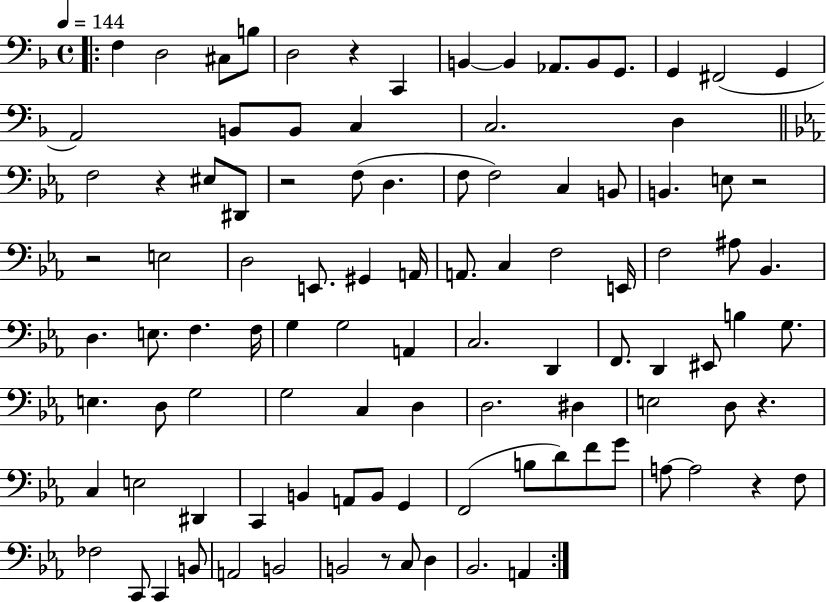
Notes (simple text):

F3/q D3/h C#3/e B3/e D3/h R/q C2/q B2/q B2/q Ab2/e. B2/e G2/e. G2/q F#2/h G2/q A2/h B2/e B2/e C3/q C3/h. D3/q F3/h R/q E#3/e D#2/e R/h F3/e D3/q. F3/e F3/h C3/q B2/e B2/q. E3/e R/h R/h E3/h D3/h E2/e. G#2/q A2/s A2/e. C3/q F3/h E2/s F3/h A#3/e Bb2/q. D3/q. E3/e. F3/q. F3/s G3/q G3/h A2/q C3/h. D2/q F2/e. D2/q E#2/e B3/q G3/e. E3/q. D3/e G3/h G3/h C3/q D3/q D3/h. D#3/q E3/h D3/e R/q. C3/q E3/h D#2/q C2/q B2/q A2/e B2/e G2/q F2/h B3/e D4/e F4/e G4/e A3/e A3/h R/q F3/e Fb3/h C2/e C2/q B2/e A2/h B2/h B2/h R/e C3/e D3/q Bb2/h. A2/q